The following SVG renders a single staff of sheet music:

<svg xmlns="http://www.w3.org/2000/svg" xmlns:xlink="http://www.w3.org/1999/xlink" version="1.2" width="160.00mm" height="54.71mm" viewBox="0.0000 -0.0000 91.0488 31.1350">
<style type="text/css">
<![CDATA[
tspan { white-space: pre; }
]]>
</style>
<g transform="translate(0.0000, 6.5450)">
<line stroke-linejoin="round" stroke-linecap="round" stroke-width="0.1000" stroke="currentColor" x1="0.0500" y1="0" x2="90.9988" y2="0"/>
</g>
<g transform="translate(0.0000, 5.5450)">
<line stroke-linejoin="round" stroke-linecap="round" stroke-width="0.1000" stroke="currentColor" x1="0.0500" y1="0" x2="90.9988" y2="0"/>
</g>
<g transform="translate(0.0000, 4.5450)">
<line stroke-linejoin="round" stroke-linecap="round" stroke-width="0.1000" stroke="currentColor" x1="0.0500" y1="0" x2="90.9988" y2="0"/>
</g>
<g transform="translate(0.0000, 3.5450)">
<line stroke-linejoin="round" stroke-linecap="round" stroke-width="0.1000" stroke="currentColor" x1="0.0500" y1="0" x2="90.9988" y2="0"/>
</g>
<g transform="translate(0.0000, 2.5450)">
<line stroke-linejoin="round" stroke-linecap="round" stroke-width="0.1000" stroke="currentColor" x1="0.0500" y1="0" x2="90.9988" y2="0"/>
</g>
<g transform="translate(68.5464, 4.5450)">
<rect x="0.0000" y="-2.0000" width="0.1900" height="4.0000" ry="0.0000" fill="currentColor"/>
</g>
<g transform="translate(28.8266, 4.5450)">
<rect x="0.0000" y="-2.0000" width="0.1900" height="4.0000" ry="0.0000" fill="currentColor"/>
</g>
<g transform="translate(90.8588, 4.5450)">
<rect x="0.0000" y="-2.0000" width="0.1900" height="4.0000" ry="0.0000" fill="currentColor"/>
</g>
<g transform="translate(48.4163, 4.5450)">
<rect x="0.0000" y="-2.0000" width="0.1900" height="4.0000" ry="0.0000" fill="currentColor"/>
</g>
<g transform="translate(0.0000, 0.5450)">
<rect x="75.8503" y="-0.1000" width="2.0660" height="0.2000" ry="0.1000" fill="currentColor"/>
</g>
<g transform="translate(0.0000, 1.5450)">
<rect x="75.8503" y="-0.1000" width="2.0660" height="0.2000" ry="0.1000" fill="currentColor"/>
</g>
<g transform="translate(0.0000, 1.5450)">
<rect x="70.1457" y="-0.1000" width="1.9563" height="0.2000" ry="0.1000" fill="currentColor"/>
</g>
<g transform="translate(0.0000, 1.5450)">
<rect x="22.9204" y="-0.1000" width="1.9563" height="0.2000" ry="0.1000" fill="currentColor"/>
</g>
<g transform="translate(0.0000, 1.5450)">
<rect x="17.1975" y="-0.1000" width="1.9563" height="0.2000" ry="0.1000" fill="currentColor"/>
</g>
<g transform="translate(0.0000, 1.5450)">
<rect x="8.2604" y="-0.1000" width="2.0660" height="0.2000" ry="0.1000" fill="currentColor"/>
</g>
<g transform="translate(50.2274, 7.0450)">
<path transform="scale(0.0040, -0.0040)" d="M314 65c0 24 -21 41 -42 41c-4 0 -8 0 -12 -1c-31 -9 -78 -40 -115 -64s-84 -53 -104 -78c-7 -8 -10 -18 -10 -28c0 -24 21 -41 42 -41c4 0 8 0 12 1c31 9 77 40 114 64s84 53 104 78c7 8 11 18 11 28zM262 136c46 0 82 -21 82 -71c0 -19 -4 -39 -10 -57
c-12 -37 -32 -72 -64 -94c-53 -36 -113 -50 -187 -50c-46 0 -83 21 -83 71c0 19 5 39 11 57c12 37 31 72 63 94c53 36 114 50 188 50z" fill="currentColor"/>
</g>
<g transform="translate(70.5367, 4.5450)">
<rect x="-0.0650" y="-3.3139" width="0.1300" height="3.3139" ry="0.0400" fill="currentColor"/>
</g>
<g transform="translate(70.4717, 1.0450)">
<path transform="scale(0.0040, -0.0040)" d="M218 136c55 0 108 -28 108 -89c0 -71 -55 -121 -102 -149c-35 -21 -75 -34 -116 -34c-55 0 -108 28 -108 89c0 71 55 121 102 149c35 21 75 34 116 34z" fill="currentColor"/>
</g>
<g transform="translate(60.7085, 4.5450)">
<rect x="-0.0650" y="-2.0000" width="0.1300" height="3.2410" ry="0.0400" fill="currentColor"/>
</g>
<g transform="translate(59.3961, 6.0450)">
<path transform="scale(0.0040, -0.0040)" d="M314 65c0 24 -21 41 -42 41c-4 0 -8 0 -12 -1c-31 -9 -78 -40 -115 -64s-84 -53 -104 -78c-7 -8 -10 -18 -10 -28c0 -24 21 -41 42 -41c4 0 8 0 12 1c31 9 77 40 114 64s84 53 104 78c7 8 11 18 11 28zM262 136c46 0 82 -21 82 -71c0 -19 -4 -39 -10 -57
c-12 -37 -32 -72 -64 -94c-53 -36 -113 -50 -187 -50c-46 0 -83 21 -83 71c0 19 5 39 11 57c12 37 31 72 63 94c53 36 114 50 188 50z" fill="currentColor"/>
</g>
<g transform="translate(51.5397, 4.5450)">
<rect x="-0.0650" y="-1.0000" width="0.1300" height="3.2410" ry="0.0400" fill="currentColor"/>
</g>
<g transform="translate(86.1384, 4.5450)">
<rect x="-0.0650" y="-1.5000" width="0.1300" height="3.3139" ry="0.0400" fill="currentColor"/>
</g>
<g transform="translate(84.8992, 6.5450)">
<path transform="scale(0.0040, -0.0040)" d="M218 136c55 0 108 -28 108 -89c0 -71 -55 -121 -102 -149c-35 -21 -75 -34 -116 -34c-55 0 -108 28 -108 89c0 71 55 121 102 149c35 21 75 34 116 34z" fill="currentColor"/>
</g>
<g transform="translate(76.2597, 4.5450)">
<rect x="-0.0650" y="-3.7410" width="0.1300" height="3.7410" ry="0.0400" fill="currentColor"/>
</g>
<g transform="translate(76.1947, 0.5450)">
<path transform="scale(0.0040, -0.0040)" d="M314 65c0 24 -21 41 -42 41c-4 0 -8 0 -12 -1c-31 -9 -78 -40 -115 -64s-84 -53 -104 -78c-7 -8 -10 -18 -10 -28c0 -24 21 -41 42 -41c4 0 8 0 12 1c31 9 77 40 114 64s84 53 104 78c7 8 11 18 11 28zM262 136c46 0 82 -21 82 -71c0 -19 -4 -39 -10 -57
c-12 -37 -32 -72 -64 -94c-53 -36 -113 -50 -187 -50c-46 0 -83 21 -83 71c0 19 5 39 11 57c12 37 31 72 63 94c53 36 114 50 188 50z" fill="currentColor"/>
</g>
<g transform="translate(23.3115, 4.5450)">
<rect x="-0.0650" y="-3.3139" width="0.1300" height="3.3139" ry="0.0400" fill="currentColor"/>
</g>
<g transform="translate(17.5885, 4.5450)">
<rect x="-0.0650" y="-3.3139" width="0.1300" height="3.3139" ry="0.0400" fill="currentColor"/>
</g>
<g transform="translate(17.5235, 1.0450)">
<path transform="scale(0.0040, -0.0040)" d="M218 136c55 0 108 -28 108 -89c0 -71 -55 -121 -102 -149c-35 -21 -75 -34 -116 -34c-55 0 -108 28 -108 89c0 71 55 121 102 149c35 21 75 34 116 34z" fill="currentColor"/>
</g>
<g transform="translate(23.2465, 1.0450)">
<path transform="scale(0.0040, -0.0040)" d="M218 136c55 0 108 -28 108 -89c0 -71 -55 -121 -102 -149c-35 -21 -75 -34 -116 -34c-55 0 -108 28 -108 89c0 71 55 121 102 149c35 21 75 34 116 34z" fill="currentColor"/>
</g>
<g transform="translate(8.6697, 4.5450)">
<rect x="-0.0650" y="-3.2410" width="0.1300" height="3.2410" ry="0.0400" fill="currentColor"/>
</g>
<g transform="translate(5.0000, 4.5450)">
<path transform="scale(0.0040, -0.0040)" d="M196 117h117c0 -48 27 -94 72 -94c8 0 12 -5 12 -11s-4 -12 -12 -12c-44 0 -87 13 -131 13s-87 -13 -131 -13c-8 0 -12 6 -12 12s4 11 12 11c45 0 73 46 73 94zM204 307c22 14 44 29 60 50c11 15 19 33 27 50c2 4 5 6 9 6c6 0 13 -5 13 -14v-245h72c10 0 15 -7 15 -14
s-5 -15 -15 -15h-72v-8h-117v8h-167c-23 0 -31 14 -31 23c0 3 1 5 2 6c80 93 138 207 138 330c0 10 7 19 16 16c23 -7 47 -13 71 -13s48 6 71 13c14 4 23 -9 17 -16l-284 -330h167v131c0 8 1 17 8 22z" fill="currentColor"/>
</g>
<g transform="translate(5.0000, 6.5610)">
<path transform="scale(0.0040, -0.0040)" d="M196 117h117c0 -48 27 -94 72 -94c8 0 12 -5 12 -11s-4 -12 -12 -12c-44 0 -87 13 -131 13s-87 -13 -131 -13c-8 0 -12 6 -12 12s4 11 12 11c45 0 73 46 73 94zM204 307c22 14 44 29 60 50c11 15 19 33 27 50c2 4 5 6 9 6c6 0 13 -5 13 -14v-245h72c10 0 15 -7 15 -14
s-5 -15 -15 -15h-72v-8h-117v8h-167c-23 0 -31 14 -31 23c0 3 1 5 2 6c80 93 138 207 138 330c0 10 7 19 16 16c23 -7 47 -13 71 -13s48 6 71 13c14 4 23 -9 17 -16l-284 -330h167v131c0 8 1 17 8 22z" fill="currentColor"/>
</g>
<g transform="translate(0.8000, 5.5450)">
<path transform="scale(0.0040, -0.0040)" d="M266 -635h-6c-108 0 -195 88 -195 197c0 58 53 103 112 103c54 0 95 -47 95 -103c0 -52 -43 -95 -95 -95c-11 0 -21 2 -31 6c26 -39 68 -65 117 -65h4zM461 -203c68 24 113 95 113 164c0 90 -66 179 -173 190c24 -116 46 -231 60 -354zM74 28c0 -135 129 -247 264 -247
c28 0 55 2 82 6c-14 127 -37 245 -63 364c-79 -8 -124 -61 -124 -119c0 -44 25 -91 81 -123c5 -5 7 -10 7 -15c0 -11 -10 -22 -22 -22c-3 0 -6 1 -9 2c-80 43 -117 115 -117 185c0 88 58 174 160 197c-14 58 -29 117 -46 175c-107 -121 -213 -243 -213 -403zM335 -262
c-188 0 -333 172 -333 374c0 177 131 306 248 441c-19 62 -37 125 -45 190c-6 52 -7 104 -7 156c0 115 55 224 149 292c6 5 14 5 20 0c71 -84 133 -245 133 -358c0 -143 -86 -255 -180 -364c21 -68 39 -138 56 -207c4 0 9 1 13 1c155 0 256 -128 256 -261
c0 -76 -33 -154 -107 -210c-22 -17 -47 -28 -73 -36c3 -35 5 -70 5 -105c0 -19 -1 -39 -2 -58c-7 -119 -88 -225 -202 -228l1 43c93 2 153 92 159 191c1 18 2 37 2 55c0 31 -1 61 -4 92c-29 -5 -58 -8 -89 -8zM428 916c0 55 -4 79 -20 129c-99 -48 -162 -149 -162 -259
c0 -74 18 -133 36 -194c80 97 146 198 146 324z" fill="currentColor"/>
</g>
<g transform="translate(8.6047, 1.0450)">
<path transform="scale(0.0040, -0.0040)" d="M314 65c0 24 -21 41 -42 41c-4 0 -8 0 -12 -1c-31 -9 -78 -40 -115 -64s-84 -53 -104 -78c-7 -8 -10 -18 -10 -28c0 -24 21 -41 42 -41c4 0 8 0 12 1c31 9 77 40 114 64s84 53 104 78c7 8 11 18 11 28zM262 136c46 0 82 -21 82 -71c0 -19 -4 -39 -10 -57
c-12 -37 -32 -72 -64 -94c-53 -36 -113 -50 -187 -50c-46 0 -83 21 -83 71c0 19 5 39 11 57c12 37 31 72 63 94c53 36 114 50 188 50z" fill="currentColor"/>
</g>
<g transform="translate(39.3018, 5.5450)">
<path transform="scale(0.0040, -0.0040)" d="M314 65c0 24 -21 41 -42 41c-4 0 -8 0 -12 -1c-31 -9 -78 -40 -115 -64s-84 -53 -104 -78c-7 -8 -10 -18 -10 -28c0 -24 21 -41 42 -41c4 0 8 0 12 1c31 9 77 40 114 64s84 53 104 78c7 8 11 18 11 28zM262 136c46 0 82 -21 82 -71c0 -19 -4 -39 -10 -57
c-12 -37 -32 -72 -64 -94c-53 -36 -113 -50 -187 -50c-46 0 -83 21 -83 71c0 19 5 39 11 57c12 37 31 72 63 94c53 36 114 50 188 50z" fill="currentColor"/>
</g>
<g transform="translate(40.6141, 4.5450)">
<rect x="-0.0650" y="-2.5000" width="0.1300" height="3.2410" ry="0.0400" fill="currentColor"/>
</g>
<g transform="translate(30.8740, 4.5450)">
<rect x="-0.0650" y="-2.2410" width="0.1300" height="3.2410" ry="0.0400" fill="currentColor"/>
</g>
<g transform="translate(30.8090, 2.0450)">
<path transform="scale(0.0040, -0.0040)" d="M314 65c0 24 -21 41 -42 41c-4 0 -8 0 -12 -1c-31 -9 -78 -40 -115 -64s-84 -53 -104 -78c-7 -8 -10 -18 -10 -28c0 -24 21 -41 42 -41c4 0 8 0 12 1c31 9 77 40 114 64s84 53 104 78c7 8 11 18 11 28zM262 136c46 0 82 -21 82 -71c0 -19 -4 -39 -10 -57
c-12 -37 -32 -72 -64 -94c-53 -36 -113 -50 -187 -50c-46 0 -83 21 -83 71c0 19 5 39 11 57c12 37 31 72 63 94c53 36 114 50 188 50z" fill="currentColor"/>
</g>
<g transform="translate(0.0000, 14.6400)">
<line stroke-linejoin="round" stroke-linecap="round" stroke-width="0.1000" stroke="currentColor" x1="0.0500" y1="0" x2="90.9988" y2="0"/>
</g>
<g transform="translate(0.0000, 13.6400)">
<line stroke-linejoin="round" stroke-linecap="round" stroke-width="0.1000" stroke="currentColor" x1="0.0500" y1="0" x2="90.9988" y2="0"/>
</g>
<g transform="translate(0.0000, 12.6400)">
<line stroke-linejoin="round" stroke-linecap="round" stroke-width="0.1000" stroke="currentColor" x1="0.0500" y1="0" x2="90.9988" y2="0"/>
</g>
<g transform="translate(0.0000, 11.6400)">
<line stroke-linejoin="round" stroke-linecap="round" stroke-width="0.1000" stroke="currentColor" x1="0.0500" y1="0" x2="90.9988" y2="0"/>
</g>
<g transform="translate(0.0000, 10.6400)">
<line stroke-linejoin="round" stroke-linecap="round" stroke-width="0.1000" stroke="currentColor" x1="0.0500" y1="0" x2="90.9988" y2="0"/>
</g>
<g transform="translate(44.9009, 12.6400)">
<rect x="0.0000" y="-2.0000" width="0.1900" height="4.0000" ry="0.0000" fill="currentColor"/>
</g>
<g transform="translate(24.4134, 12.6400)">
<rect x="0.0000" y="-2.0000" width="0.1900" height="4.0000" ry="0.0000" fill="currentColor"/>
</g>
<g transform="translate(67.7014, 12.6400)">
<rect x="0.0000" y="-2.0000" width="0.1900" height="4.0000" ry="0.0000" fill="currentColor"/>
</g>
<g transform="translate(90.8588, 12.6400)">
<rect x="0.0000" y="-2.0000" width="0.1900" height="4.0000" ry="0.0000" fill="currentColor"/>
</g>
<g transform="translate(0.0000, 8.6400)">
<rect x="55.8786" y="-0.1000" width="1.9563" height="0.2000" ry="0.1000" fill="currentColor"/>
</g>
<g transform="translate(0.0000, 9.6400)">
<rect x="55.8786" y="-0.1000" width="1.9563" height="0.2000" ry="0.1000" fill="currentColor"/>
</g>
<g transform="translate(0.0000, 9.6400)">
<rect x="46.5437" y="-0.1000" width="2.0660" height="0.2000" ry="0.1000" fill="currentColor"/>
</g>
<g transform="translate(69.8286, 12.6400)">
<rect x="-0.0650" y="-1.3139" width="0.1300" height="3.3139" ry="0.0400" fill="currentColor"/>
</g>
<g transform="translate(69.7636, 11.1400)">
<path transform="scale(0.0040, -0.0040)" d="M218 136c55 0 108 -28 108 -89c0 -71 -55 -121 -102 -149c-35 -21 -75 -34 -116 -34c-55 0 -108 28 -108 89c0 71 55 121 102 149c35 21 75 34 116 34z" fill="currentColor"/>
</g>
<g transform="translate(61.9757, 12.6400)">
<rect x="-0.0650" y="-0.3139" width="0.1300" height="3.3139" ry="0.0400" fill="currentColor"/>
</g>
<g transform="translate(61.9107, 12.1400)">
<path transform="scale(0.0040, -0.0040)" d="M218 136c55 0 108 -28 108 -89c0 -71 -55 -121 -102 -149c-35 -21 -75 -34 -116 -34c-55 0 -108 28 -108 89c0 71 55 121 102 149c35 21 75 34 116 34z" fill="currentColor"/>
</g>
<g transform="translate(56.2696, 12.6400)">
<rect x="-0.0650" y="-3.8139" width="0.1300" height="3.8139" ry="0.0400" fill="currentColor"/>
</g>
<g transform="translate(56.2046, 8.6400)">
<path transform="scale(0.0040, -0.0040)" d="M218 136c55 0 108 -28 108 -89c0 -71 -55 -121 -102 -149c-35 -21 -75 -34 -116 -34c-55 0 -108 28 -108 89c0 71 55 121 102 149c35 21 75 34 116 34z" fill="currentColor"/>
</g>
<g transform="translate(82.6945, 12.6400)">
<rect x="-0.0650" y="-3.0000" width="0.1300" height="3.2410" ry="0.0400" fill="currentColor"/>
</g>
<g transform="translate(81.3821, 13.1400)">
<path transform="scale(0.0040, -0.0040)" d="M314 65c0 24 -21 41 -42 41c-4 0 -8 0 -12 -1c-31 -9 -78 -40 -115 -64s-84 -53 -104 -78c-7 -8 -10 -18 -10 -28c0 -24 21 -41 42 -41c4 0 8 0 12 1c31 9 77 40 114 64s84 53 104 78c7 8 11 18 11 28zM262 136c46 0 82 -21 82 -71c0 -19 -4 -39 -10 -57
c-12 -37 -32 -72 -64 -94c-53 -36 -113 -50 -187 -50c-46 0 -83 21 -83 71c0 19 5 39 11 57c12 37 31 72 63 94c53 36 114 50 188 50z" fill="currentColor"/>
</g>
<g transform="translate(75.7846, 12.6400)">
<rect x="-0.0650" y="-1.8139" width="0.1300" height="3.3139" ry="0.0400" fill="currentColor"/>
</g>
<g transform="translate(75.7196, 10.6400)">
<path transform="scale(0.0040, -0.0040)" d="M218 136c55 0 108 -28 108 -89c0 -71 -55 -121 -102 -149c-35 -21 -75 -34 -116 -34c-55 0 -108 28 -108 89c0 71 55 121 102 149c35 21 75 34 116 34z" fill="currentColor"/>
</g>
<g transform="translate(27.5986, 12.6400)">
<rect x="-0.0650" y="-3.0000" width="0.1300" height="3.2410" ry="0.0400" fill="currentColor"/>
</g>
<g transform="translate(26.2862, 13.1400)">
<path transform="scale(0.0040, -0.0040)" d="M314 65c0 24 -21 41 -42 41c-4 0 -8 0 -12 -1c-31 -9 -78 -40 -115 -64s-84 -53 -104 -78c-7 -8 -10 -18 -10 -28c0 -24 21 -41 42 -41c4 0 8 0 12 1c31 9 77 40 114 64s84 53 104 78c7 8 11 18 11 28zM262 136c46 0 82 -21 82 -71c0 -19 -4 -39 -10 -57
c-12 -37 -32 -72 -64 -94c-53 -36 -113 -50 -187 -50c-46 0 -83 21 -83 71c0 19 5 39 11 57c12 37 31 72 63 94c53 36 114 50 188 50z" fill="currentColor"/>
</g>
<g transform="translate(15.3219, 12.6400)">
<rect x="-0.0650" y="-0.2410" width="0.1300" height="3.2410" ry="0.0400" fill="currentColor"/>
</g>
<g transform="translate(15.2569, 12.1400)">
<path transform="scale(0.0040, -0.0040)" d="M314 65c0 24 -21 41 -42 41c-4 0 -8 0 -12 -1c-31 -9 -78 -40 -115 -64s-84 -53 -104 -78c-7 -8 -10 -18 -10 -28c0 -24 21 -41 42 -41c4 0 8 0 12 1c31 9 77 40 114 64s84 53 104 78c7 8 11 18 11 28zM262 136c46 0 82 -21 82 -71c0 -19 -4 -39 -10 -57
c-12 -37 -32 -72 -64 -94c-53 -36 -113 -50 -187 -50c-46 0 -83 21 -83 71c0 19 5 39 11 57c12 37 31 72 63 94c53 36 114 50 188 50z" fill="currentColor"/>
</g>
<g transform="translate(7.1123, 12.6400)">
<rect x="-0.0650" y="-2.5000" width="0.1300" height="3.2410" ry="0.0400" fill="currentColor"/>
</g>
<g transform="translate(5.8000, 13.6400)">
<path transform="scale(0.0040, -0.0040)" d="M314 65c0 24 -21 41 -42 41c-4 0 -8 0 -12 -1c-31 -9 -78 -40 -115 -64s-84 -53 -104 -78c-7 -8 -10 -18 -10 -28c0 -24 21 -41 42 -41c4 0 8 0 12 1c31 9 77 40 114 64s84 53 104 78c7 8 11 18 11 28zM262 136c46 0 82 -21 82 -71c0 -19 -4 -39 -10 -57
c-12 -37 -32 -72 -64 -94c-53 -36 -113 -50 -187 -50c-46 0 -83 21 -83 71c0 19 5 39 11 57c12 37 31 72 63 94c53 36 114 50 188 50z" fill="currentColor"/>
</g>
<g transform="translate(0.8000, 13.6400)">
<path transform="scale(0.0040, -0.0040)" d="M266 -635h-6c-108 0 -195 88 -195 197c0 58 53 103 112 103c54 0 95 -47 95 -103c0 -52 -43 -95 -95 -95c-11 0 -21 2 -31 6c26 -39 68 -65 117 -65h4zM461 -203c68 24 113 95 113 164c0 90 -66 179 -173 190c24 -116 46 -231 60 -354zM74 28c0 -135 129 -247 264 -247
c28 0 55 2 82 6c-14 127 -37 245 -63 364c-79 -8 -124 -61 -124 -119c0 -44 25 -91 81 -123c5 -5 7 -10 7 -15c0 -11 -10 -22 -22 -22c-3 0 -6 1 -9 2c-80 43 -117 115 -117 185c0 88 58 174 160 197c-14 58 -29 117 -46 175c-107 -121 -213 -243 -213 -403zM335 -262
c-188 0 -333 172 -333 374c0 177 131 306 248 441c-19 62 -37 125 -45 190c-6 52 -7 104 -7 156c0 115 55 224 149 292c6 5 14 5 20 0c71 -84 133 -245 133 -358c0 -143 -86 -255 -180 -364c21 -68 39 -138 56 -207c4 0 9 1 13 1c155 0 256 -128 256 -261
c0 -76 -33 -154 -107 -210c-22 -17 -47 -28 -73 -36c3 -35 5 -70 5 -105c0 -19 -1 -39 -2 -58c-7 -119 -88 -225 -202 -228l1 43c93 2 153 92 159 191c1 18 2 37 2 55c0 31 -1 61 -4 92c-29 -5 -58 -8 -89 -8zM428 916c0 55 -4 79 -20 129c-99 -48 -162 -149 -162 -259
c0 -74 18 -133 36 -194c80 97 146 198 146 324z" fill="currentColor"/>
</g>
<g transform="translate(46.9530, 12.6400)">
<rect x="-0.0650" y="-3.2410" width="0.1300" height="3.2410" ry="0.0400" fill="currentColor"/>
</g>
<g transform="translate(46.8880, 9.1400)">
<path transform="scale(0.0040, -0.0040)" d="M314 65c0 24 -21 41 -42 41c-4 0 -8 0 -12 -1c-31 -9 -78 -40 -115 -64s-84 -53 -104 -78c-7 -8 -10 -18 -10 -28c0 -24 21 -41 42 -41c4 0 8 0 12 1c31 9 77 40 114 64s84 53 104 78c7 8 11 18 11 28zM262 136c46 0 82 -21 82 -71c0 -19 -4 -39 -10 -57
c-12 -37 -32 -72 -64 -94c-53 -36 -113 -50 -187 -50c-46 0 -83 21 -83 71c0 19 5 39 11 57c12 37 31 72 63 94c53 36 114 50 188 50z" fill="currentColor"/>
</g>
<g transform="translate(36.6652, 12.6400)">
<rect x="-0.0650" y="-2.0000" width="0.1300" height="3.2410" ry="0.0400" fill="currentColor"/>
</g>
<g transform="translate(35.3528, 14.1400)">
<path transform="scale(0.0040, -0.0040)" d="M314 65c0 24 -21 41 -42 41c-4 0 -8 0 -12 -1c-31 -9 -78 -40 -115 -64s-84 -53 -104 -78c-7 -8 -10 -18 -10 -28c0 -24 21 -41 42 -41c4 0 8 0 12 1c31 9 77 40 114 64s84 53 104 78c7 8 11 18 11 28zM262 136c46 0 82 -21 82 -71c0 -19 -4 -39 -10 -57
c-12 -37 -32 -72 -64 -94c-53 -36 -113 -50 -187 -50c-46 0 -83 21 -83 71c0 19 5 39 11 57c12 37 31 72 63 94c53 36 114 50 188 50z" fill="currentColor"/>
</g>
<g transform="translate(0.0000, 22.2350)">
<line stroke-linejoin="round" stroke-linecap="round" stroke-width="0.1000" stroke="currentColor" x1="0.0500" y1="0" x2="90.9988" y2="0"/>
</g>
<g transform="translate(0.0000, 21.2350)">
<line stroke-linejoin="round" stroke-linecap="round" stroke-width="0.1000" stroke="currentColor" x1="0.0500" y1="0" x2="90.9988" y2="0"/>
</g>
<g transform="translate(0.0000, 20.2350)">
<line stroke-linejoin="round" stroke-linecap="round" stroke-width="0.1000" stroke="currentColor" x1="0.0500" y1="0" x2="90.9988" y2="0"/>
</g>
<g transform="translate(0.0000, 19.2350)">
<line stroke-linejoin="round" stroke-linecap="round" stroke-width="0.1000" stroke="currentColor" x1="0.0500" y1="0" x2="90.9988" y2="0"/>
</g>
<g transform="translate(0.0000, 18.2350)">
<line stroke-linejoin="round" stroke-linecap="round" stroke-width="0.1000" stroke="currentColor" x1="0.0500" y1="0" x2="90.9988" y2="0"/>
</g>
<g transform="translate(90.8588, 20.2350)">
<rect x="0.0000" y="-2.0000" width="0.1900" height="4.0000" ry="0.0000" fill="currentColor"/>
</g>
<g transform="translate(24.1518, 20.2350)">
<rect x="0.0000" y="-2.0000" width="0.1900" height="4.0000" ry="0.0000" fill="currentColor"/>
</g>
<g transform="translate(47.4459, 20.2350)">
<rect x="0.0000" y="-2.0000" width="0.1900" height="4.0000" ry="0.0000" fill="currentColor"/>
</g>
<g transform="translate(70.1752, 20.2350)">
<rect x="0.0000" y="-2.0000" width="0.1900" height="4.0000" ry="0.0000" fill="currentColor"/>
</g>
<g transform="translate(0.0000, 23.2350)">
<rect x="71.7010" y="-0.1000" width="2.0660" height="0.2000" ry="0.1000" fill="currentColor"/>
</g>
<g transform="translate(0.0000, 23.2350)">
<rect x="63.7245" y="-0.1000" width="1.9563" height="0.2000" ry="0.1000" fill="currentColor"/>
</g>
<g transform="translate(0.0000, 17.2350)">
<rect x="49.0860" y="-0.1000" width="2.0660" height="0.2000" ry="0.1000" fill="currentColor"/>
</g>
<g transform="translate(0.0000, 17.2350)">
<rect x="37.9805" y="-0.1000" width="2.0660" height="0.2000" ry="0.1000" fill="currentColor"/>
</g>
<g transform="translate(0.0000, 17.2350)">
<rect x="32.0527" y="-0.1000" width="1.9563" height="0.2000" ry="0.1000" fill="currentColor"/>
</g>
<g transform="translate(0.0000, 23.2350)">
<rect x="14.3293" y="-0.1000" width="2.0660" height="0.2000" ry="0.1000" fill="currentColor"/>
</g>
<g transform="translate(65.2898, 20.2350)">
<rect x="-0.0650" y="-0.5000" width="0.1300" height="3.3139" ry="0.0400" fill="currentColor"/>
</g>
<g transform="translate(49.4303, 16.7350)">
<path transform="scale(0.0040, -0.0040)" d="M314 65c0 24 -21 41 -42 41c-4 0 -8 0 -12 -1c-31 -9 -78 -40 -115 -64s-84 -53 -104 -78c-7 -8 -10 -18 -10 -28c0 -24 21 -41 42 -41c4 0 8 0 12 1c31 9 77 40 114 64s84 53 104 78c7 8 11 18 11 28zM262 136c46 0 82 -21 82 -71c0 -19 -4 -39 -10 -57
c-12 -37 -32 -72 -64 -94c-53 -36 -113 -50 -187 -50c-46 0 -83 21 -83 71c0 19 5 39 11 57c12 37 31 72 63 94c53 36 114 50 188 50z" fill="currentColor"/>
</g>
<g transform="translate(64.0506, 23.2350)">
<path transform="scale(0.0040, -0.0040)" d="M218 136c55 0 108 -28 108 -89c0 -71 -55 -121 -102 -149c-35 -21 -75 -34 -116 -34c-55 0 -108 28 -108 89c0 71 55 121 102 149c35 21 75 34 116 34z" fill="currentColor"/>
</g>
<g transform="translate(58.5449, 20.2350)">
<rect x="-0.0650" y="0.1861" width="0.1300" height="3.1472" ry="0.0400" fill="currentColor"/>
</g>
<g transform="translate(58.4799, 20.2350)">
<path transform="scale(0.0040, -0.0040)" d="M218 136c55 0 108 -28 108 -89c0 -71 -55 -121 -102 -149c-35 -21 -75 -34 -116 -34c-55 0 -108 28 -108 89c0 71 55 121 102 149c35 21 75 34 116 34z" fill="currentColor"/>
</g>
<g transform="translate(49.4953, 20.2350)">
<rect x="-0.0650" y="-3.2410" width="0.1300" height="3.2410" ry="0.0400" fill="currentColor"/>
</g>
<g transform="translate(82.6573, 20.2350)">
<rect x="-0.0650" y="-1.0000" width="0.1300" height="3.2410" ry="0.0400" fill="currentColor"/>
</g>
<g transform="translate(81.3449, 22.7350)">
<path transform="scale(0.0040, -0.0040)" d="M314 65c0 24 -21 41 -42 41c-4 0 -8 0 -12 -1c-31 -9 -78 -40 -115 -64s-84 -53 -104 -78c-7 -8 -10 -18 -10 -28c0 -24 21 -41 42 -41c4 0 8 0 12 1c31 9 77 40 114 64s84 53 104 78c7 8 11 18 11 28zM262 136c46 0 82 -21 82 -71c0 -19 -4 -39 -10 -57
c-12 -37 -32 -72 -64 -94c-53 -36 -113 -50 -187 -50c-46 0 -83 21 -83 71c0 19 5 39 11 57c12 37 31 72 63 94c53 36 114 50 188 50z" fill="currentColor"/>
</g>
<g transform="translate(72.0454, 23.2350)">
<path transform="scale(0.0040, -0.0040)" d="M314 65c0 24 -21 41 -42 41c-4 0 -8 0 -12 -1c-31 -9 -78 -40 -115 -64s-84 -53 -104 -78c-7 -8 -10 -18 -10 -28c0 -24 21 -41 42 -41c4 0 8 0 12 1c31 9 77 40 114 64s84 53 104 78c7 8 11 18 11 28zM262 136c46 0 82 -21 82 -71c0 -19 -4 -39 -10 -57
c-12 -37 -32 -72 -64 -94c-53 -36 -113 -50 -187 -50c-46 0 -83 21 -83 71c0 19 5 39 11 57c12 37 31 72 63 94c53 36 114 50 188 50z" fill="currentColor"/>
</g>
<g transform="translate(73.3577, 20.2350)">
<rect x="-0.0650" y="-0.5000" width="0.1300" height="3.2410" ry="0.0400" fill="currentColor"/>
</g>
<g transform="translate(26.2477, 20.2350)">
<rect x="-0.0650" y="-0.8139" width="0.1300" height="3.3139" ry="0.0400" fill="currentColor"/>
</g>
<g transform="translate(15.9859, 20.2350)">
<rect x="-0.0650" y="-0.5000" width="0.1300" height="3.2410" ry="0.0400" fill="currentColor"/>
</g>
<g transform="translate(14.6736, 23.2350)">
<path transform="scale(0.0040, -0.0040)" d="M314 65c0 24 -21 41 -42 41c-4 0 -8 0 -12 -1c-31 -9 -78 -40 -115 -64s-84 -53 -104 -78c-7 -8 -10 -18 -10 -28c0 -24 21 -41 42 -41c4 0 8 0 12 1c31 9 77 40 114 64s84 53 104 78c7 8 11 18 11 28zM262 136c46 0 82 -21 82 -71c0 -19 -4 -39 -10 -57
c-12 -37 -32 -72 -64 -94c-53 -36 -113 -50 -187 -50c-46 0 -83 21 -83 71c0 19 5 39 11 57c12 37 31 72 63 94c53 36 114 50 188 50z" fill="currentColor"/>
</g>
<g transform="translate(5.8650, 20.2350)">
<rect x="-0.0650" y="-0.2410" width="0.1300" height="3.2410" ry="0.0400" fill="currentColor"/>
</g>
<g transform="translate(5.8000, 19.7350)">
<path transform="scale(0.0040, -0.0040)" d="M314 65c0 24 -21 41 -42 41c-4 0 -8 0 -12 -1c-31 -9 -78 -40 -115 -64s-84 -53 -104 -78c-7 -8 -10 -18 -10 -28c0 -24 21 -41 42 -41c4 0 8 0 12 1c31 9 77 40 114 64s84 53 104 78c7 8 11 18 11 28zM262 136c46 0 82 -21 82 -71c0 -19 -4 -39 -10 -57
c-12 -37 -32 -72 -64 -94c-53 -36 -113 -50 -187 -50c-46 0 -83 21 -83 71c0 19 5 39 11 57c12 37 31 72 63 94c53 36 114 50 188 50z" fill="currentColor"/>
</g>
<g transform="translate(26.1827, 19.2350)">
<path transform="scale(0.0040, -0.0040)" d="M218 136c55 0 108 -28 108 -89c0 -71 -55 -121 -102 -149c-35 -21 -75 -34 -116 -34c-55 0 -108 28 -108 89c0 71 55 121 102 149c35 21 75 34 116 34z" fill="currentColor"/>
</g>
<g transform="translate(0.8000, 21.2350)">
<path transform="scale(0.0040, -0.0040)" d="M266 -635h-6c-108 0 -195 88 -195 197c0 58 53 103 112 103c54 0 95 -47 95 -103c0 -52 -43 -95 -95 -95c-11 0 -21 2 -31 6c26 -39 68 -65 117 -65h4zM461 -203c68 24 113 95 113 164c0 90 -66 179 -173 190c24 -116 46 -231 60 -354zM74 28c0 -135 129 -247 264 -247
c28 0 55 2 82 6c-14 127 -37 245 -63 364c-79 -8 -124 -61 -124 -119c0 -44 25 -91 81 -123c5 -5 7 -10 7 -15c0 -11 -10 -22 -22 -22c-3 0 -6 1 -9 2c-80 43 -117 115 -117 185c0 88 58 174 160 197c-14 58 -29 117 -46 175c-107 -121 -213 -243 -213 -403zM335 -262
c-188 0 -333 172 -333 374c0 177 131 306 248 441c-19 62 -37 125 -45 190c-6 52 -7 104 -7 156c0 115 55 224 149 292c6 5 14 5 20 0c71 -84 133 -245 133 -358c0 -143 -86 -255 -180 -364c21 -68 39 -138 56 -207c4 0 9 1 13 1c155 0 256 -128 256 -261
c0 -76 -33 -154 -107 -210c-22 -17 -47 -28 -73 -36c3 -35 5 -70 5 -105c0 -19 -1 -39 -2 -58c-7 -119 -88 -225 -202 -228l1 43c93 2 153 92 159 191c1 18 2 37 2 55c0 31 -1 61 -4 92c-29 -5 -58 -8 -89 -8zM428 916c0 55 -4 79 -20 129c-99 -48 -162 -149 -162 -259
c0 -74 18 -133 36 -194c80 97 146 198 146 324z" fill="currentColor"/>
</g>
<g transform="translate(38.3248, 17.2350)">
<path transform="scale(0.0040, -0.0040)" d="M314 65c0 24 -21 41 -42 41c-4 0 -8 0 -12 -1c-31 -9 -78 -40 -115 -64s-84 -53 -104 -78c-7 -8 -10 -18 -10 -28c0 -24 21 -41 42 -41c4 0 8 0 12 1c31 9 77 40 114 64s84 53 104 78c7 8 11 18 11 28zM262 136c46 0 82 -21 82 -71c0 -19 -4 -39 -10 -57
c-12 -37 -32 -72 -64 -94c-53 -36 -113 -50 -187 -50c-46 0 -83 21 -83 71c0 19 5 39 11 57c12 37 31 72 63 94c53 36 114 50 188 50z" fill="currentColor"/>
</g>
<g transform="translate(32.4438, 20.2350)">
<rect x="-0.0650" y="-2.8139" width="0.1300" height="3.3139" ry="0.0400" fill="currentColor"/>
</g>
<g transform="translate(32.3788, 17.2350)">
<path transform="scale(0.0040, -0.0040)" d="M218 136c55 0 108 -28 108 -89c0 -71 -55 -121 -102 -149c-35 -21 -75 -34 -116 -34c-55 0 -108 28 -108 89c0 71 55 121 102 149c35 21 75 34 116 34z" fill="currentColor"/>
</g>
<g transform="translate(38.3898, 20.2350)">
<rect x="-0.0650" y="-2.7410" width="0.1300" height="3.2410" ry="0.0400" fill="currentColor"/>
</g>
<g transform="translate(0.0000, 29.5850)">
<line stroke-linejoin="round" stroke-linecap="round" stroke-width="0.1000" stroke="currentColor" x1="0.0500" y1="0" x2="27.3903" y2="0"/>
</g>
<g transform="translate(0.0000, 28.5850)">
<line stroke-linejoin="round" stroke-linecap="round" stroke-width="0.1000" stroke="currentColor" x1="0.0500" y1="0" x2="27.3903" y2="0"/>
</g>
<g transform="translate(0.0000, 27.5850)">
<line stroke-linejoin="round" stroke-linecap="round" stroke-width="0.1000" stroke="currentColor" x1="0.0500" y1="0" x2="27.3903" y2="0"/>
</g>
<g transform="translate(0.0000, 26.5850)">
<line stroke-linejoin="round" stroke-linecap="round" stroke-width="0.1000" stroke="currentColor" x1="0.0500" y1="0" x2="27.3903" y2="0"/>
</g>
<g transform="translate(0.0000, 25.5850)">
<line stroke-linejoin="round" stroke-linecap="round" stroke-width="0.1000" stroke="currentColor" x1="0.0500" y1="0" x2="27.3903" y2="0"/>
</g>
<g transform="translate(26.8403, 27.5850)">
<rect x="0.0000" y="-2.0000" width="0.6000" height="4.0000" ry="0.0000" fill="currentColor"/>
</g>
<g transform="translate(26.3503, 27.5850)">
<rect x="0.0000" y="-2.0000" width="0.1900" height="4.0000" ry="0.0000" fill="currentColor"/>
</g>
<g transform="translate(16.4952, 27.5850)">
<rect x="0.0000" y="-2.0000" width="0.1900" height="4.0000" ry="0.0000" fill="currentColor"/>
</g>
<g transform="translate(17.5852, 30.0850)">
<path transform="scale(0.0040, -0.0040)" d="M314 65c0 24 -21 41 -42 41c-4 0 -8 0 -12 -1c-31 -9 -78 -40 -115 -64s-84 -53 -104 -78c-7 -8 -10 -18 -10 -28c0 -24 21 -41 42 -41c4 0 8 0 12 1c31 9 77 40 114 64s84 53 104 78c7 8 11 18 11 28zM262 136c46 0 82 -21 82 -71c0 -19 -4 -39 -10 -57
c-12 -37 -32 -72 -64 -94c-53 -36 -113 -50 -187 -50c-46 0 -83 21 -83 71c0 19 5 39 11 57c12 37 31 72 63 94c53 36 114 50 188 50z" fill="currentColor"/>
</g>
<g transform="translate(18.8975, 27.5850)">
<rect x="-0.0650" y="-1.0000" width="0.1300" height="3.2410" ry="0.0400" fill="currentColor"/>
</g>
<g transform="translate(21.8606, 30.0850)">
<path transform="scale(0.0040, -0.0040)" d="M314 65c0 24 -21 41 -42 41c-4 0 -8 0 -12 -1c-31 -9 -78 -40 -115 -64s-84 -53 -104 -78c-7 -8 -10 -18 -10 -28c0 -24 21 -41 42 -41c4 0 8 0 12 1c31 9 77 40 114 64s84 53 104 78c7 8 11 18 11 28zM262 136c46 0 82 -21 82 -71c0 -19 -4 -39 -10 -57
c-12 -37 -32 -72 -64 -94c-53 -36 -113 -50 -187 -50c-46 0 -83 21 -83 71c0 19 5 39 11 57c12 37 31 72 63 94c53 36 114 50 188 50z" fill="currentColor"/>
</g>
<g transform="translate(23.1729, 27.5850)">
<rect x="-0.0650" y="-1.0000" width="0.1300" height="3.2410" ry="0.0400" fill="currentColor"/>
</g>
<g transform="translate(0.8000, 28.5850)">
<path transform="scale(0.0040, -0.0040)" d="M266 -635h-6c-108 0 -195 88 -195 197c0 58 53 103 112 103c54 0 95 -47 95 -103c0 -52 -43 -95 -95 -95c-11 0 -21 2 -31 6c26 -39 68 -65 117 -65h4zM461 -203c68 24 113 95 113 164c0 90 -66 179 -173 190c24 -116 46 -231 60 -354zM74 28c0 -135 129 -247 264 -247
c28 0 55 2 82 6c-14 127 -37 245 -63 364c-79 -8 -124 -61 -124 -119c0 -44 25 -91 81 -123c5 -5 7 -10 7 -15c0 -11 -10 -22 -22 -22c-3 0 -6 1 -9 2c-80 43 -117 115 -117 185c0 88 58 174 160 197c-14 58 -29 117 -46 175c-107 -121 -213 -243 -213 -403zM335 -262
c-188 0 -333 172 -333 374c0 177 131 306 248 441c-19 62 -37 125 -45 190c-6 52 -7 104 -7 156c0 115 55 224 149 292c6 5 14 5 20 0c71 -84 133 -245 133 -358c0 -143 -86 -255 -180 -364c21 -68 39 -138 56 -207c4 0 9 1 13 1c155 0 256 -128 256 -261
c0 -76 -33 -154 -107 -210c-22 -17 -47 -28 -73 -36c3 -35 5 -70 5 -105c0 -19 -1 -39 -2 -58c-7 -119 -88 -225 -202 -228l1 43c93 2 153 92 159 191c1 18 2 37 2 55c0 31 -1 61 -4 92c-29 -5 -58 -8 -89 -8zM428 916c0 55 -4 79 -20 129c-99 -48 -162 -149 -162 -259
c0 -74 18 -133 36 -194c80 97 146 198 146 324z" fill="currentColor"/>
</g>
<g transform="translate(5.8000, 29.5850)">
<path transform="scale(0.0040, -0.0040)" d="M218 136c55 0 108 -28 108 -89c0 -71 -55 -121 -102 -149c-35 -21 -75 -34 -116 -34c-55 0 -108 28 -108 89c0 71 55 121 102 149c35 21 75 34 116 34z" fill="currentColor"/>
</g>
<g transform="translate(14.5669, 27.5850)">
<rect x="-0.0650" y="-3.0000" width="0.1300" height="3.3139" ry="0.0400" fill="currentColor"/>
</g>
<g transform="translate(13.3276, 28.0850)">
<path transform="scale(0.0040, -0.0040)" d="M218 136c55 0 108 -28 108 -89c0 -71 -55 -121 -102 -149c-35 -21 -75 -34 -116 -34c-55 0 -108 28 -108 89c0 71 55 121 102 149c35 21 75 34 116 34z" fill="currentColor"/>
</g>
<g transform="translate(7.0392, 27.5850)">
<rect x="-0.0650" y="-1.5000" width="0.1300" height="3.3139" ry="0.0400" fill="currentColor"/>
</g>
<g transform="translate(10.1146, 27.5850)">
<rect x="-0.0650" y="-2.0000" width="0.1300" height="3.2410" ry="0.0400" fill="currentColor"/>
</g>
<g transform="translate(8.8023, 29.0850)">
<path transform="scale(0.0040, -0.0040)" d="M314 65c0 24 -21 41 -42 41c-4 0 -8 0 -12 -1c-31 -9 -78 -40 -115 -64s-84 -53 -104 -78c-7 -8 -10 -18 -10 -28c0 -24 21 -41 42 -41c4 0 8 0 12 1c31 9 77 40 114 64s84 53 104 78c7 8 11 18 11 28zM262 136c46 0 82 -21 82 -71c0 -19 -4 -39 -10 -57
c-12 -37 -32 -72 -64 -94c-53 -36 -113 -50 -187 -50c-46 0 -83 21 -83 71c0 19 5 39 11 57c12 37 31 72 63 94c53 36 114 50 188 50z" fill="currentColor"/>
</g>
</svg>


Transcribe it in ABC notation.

X:1
T:
M:4/4
L:1/8
K:C
b4 b2 b2 | g4 G4 | D4 F4 | b2 c'4 E2 |
G4 c4 | A4 F4 | b4 c'2 c2 | e2 f2 A4 |
c4 C4 | d2 a2 a4 | b4 B2 C2 | C4 D4 |
E2 F4 A2 | D4 D4 |]